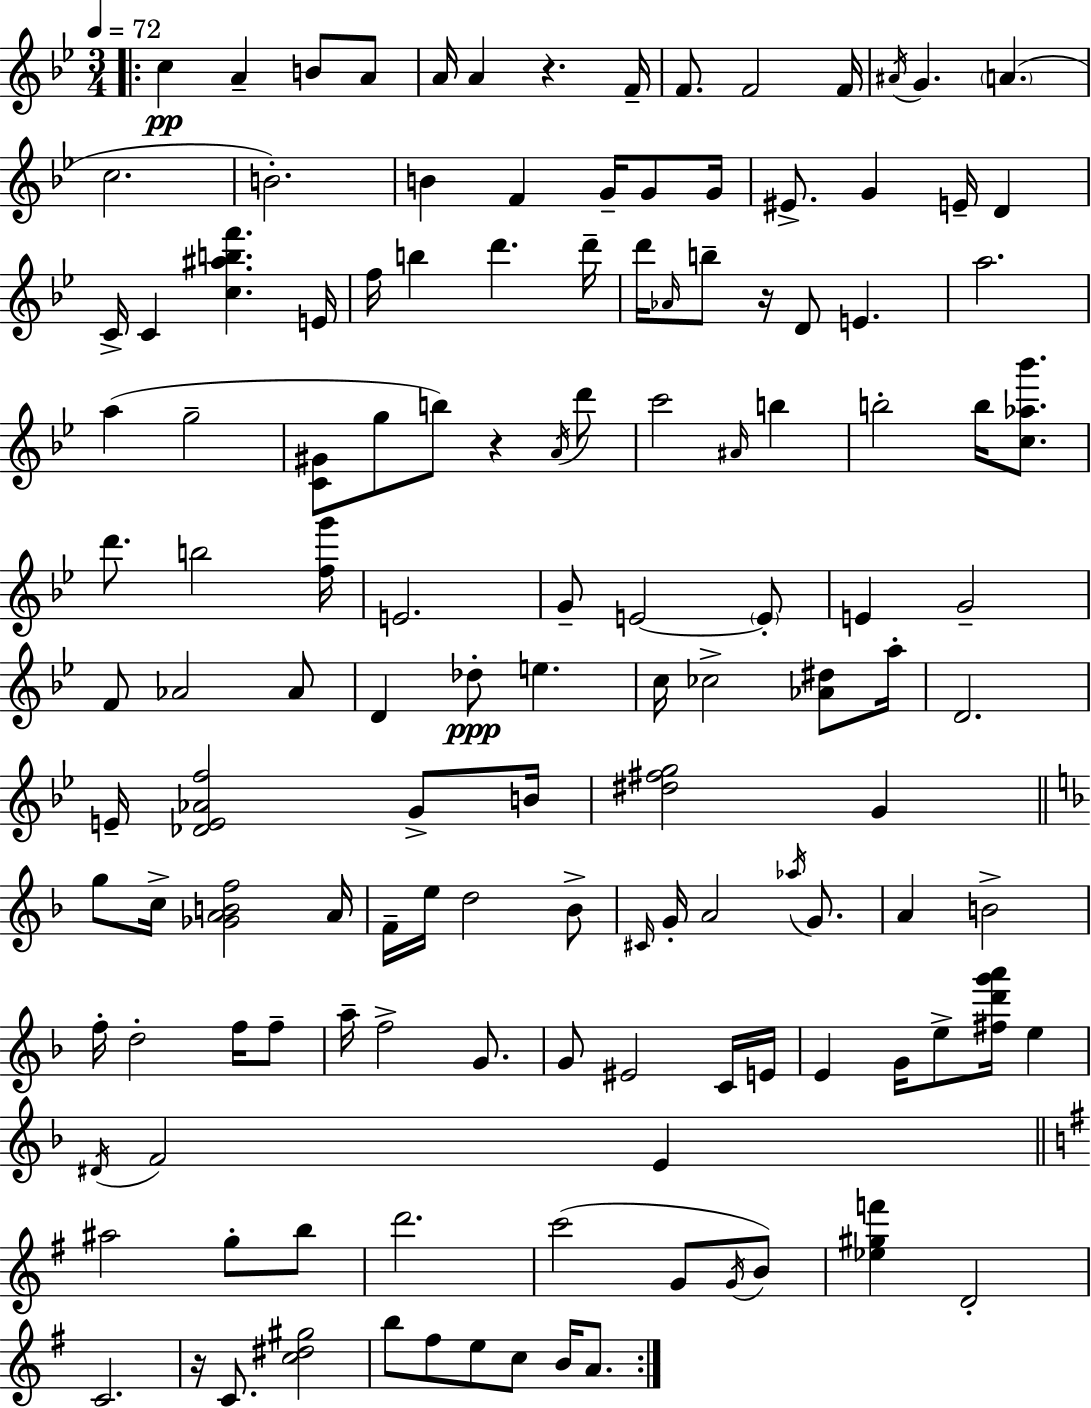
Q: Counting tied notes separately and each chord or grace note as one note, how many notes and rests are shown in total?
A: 134